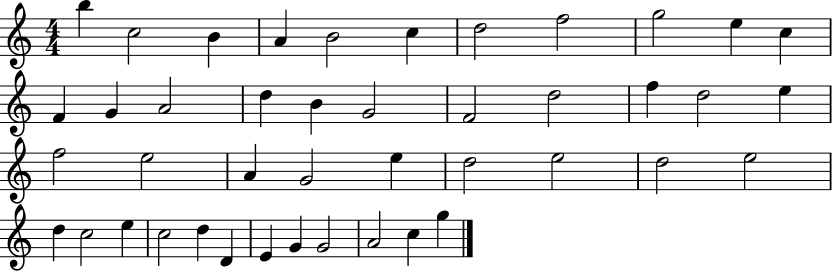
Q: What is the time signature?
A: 4/4